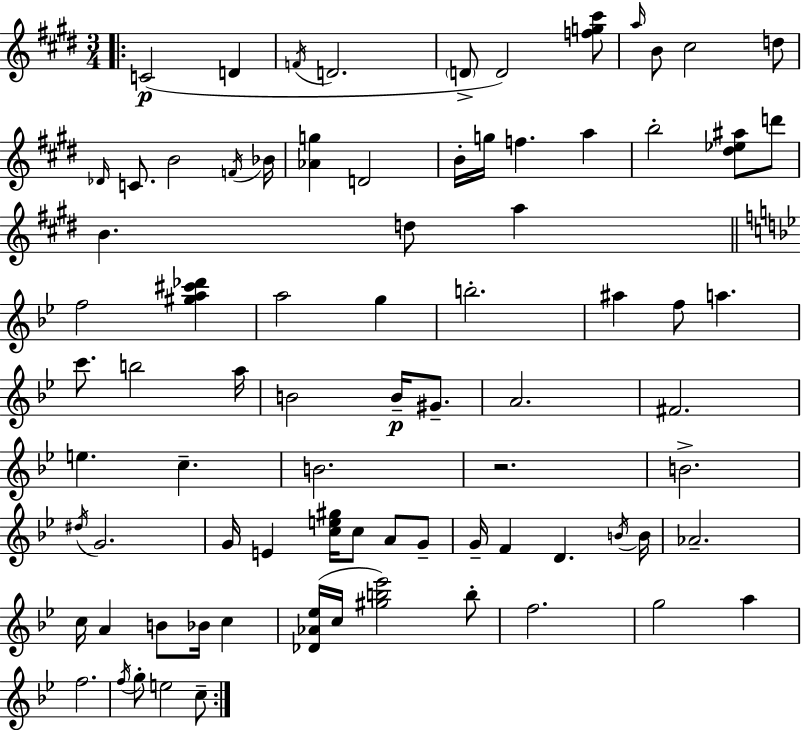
X:1
T:
M:3/4
L:1/8
K:E
|: (!p!=C4 =D2 | {/=F/2} =D6 | !accent!=D =D4) [=f=gc'] | {a/2} B c4 =d |
{_D/2} =C3/2 B4 {/=F/2} _B/2 | [_A=g]2 =D4 | .B/2 =g/2 =f3 a2 | .b4 [d_e^a] =d' |
B3 =d a2 ||
K:Bb
f4 [^ga^c'_d']2 | a4 g2 | .=b6 | ^a2 f =a3 |
c'3/2 =b4 a/2 | =B4 !p!!tenuto!=B/2 !tenuto!^G3/2 | A6 | ^F6 |
=e3 !tenuto!c3 | =B6 | z6 | !accent!=B6 |
{/^d/2} G6 | G/2 =E2 [c=e^g]/2 c A !tenuto!=G | !tenuto!G/2 F2 D3 {/=B/2} =B/2 | !tenuto!_A6 |
c/2 A2 =B _B/2 c2 | ([_D_Ae]/2 c/2 [^g=be']4) .=b | f6 | g4 a2 |
f6 | {/f/2} .g =e4 !tenuto!c :|